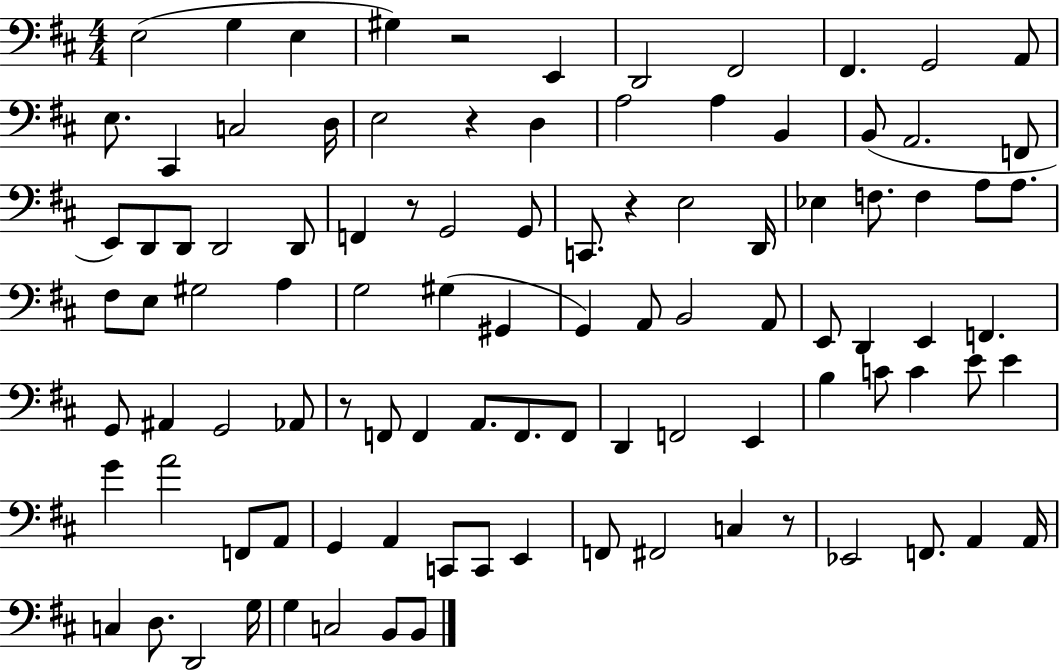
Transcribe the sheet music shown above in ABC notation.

X:1
T:
M:4/4
L:1/8
K:D clef=bass
(E,4 G,2 E,2 | ^G,2) z4 E,,2 | D,,4 F,,4 | F,,3 G,,4 A,, |
E,3/2 C,,2 =C,4 D,/2 | E,4 z2 D,2 | A,4 A,2 B,,2 | (B,, A,,6 =F,, |
E,,) D,, D,, D,,4 D,, | =F,,2 z G,,4 G,, | =C,,3/2 z2 E,4 D,,/2 | _E,2 =F,3/2 =F,2 A, A,3/2 |
F, E, ^G,4 A,2 | G,4 (^G,2 ^G,,2 | G,,2) A,, B,,4 A,, | E,, D,,2 E,,2 =F,,3 |
G,, ^A,,2 G,,4 _A,, | z =F,, =F,,2 A,,3/2 =F,,3/2 =F,, | D,,2 =F,,4 E,,2 | B,2 =C =C2 E E2 |
G2 A4 =F,, A,, | G,,2 A,,2 =C,, =C,, E,,2 | =F,, ^F,,4 =C,2 z | _E,,4 =F,,3/2 A,,2 A,,/2 |
=C,2 D,3/2 D,,4 G,/2 | G,2 =C,4 B,, B,, |]